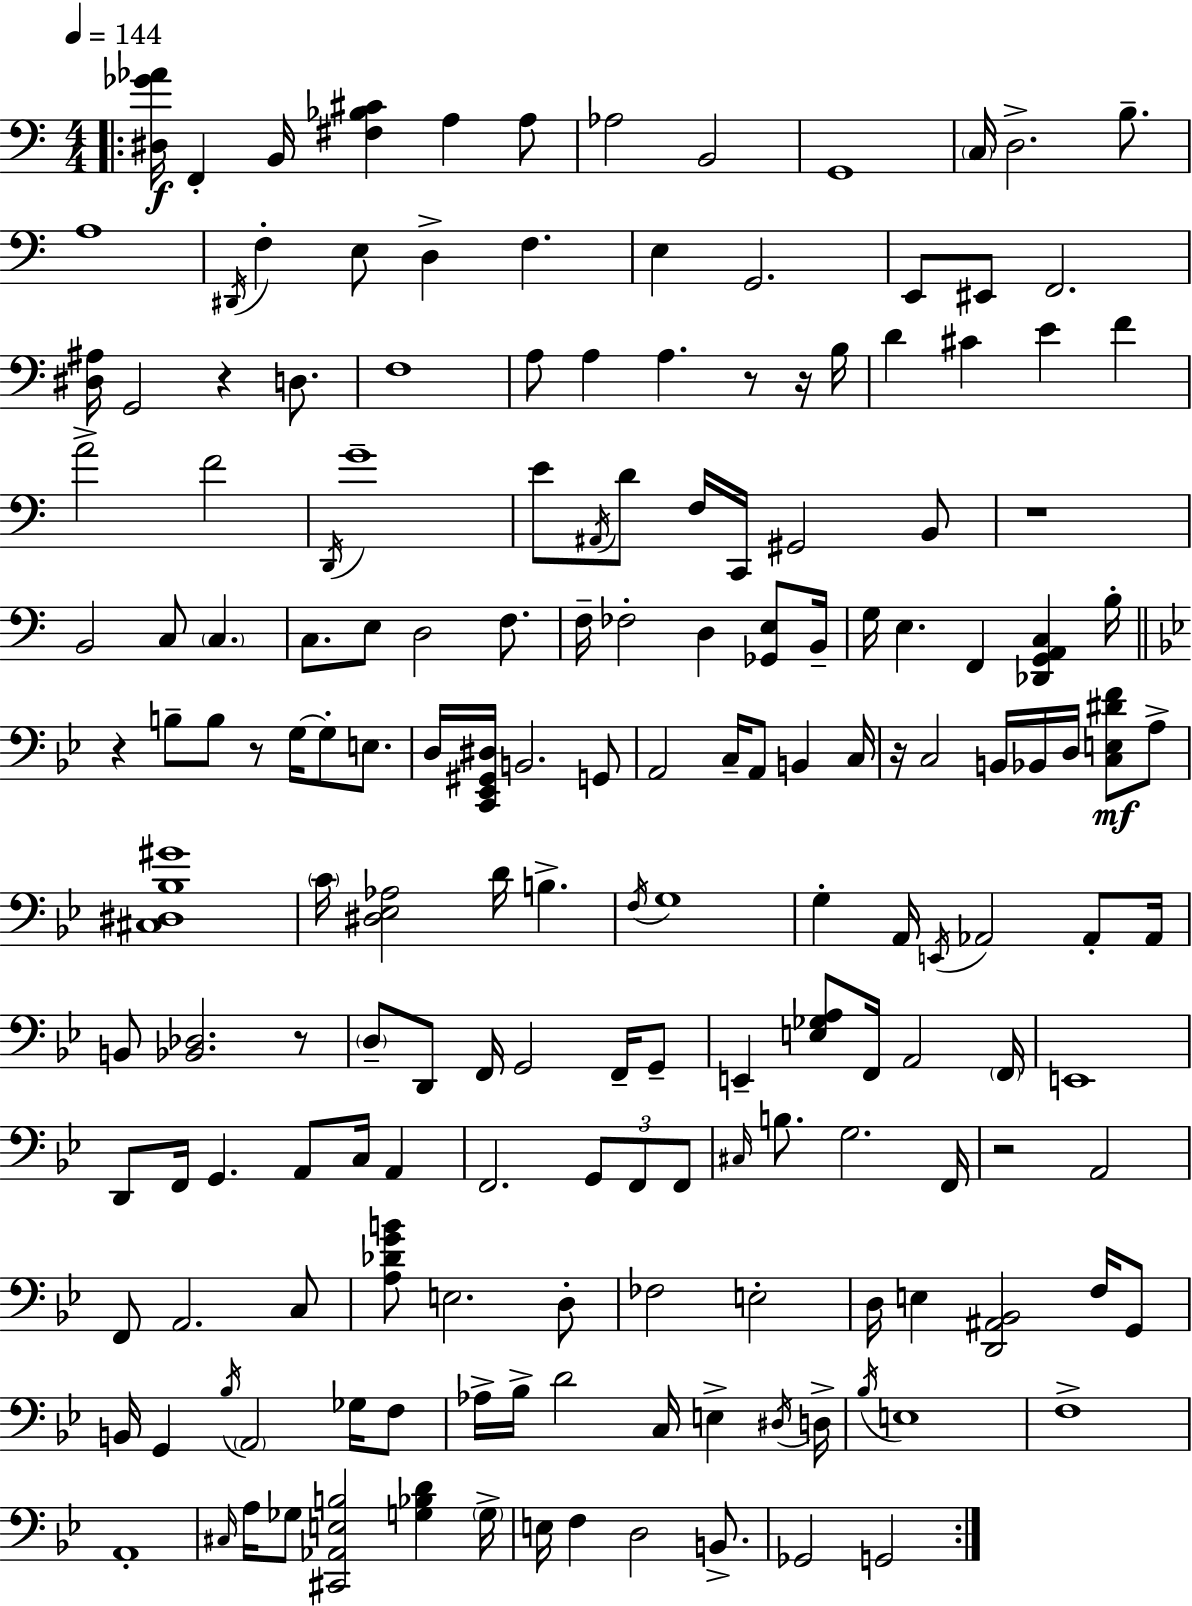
[D#3,Gb4,Ab4]/s F2/q B2/s [F#3,Bb3,C#4]/q A3/q A3/e Ab3/h B2/h G2/w C3/s D3/h. B3/e. A3/w {D#2/s} F3/q E3/e D3/q F3/q. E3/q G2/h. E2/e E#2/e F2/h. [D#3,A#3]/s G2/h R/q D3/e. F3/w A3/e A3/q A3/q. R/e R/s B3/s D4/q C#4/q E4/q F4/q A4/h F4/h {D2/s} G4/w E4/e {A#2/s} D4/e F3/s C2/s G#2/h B2/e R/w B2/h C3/e C3/q. C3/e. E3/e D3/h F3/e. F3/s Fb3/h D3/q [Gb2,E3]/e B2/s G3/s E3/q. F2/q [Db2,G2,A2,C3]/q B3/s R/q B3/e B3/e R/e G3/s G3/e E3/e. D3/s [C2,Eb2,G#2,D#3]/s B2/h. G2/e A2/h C3/s A2/e B2/q C3/s R/s C3/h B2/s Bb2/s D3/s [C3,E3,D#4,F4]/e A3/e [C#3,D#3,Bb3,G#4]/w C4/s [D#3,Eb3,Ab3]/h D4/s B3/q. {F3/s} G3/w G3/q A2/s {E2/s} Ab2/h Ab2/e Ab2/s B2/e [Bb2,Db3]/h. R/e D3/e D2/e F2/s G2/h F2/s G2/e E2/q [E3,Gb3,A3]/e F2/s A2/h F2/s E2/w D2/e F2/s G2/q. A2/e C3/s A2/q F2/h. 3(G2/e F2/e F2/e) {C#3/s} B3/e. G3/h. F2/s R/h A2/h F2/e A2/h. C3/e [A3,Db4,G4,B4]/e E3/h. D3/e Fb3/h E3/h D3/s E3/q [D2,A#2,Bb2]/h F3/s G2/e B2/s G2/q {Bb3/s} A2/h Gb3/s F3/e Ab3/s Bb3/s D4/h C3/s E3/q {D#3/s} D3/s {Bb3/s} E3/w F3/w A2/w {C#3/s} A3/s Gb3/e [C#2,Ab2,E3,B3]/h [G3,Bb3,D4]/q G3/s E3/s F3/q D3/h B2/e. Gb2/h G2/h